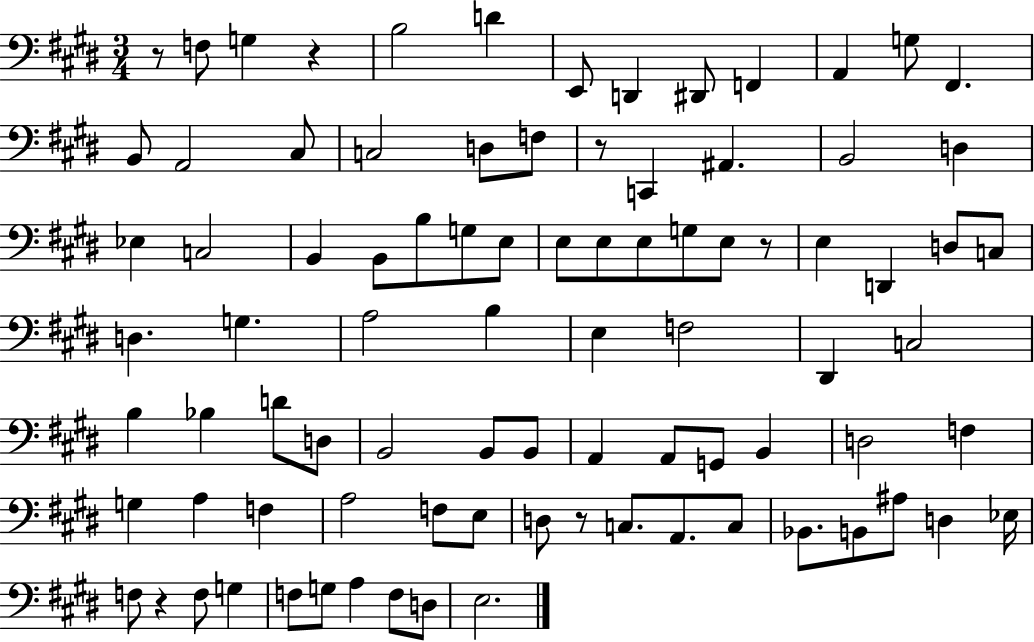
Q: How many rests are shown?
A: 6